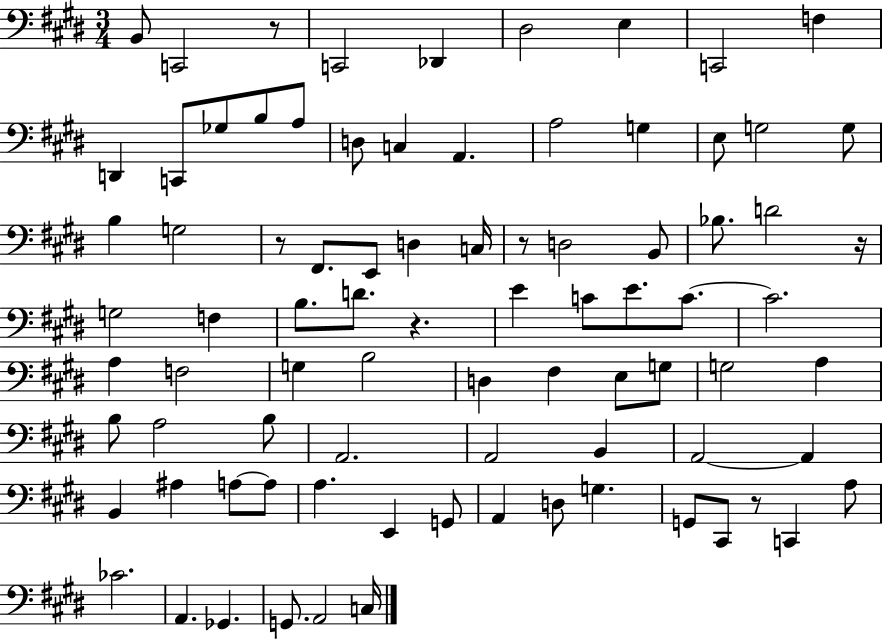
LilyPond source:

{
  \clef bass
  \numericTimeSignature
  \time 3/4
  \key e \major
  b,8 c,2 r8 | c,2 des,4 | dis2 e4 | c,2 f4 | \break d,4 c,8 ges8 b8 a8 | d8 c4 a,4. | a2 g4 | e8 g2 g8 | \break b4 g2 | r8 fis,8. e,8 d4 c16 | r8 d2 b,8 | bes8. d'2 r16 | \break g2 f4 | b8. d'8. r4. | e'4 c'8 e'8. c'8.~ | c'2. | \break a4 f2 | g4 b2 | d4 fis4 e8 g8 | g2 a4 | \break b8 a2 b8 | a,2. | a,2 b,4 | a,2~ a,4 | \break b,4 ais4 a8~ a8 | a4. e,4 g,8 | a,4 d8 g4. | g,8 cis,8 r8 c,4 a8 | \break ces'2. | a,4. ges,4. | g,8. a,2 c16 | \bar "|."
}